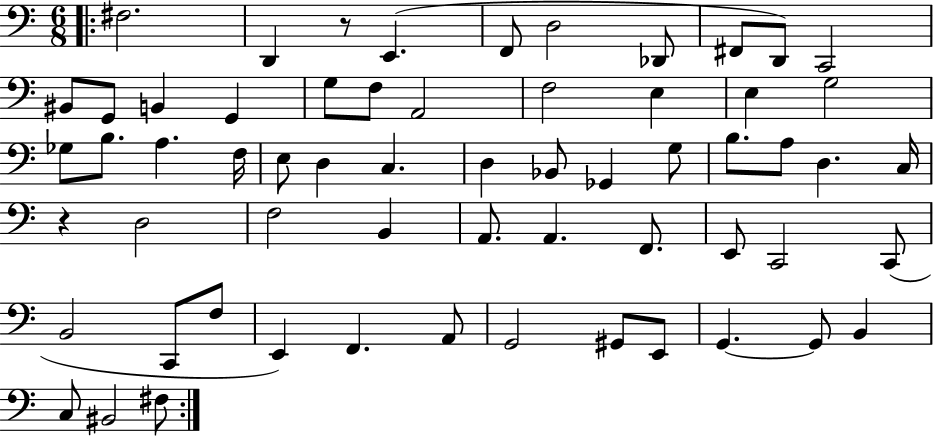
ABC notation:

X:1
T:
M:6/8
L:1/8
K:C clef=bass
|: ^F,6 | D,,2 z (E,,3 | F,, D,4 _D,, | ^F,, D,,) C,,4 |
^B,, G,, =B,,2 G,,2 | G, F, A,,4 | F,4 E,2 | E,2 G,4 |
_G, B,3/2 A,3 F,/2 | E, D,2 C,3 | D,2 _B,, _G,,2 =G, | B,3/2 A, D,3 C,/2 |
z2 D,4 | F,4 B,,2 | A,,3/2 A,,3 F,,3/2 | E,, C,,4 (C,, |
B,,4 C,, F, | E,,2) F,,3 A,, | G,,4 ^G,, E,, | G,,3- G,, B,,2 |
C, ^B,,4 ^F, :|